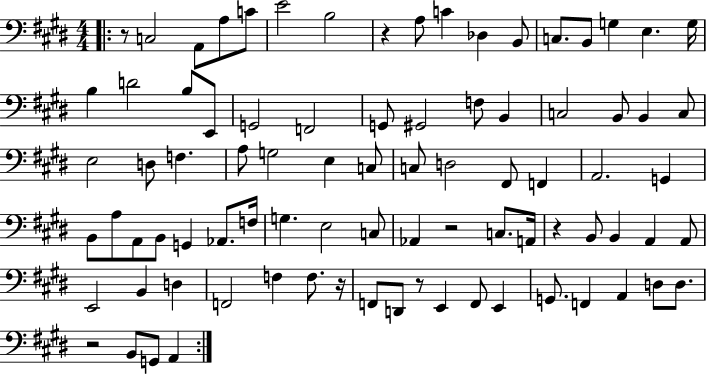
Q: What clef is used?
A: bass